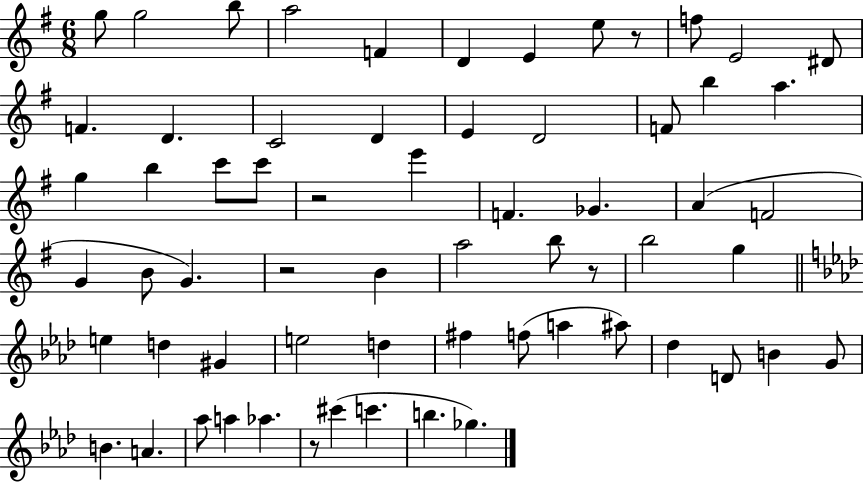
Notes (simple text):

G5/e G5/h B5/e A5/h F4/q D4/q E4/q E5/e R/e F5/e E4/h D#4/e F4/q. D4/q. C4/h D4/q E4/q D4/h F4/e B5/q A5/q. G5/q B5/q C6/e C6/e R/h E6/q F4/q. Gb4/q. A4/q F4/h G4/q B4/e G4/q. R/h B4/q A5/h B5/e R/e B5/h G5/q E5/q D5/q G#4/q E5/h D5/q F#5/q F5/e A5/q A#5/e Db5/q D4/e B4/q G4/e B4/q. A4/q. Ab5/e A5/q Ab5/q. R/e C#6/q C6/q. B5/q. Gb5/q.